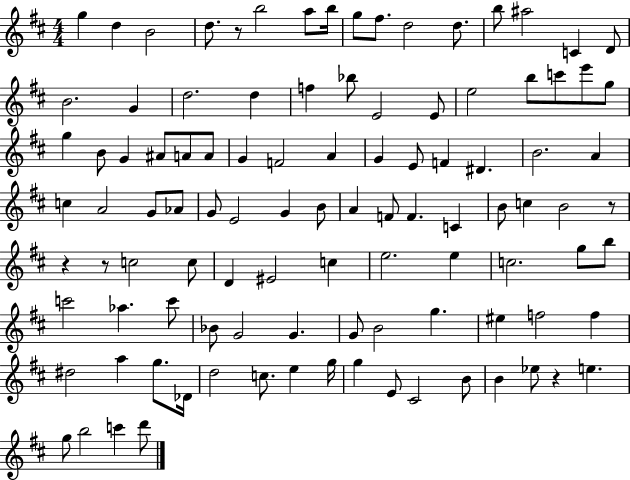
{
  \clef treble
  \numericTimeSignature
  \time 4/4
  \key d \major
  g''4 d''4 b'2 | d''8. r8 b''2 a''8 b''16 | g''8 fis''8. d''2 d''8. | b''8 ais''2 c'4 d'8 | \break b'2. g'4 | d''2. d''4 | f''4 bes''8 e'2 e'8 | e''2 b''8 c'''8 e'''8 g''8 | \break g''4 b'8 g'4 ais'8 a'8 a'8 | g'4 f'2 a'4 | g'4 e'8 f'4 dis'4. | b'2. a'4 | \break c''4 a'2 g'8 aes'8 | g'8 e'2 g'4 b'8 | a'4 f'8 f'4. c'4 | b'8 c''4 b'2 r8 | \break r4 r8 c''2 c''8 | d'4 eis'2 c''4 | e''2. e''4 | c''2. g''8 b''8 | \break c'''2 aes''4. c'''8 | bes'8 g'2 g'4. | g'8 b'2 g''4. | eis''4 f''2 f''4 | \break dis''2 a''4 g''8. des'16 | d''2 c''8. e''4 g''16 | g''4 e'8 cis'2 b'8 | b'4 ees''8 r4 e''4. | \break g''8 b''2 c'''4 d'''8 | \bar "|."
}